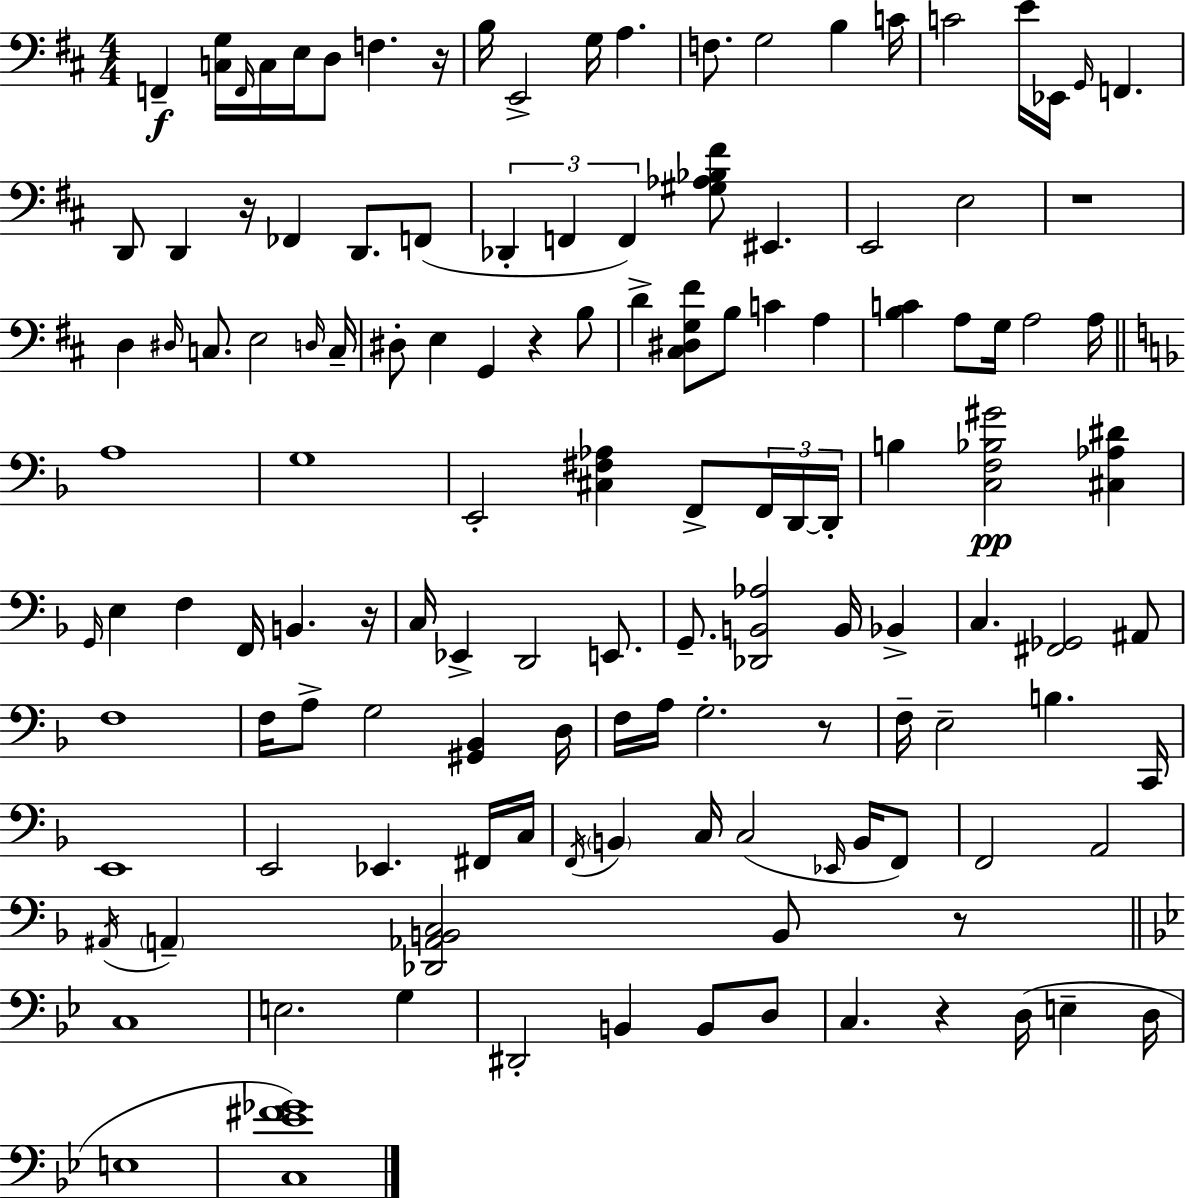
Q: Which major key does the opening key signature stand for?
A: D major